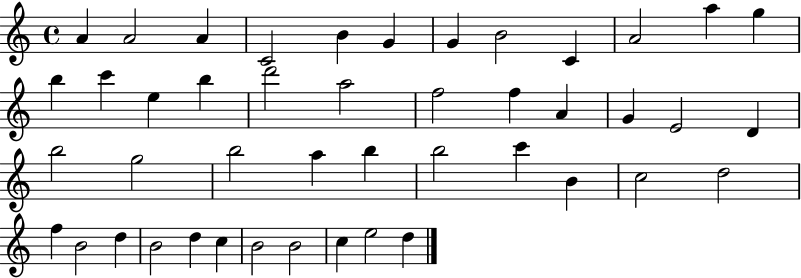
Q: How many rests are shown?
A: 0